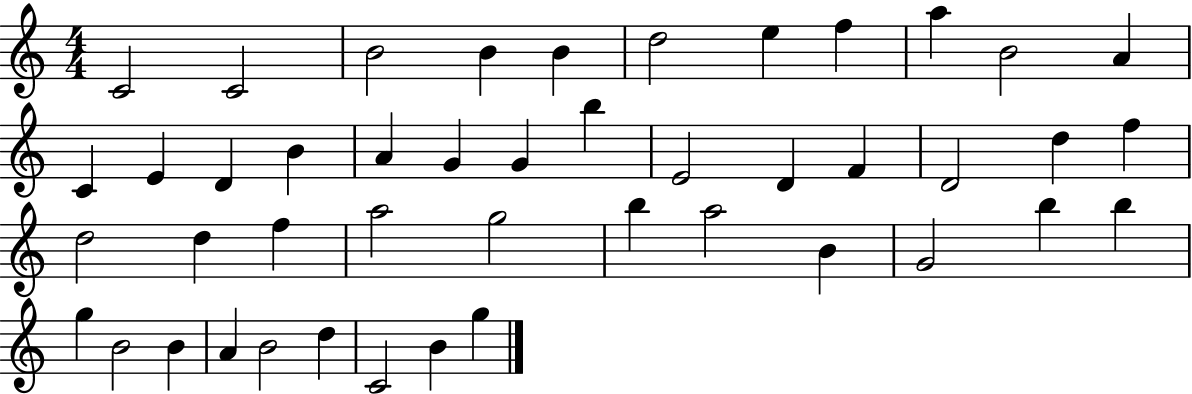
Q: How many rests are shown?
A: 0